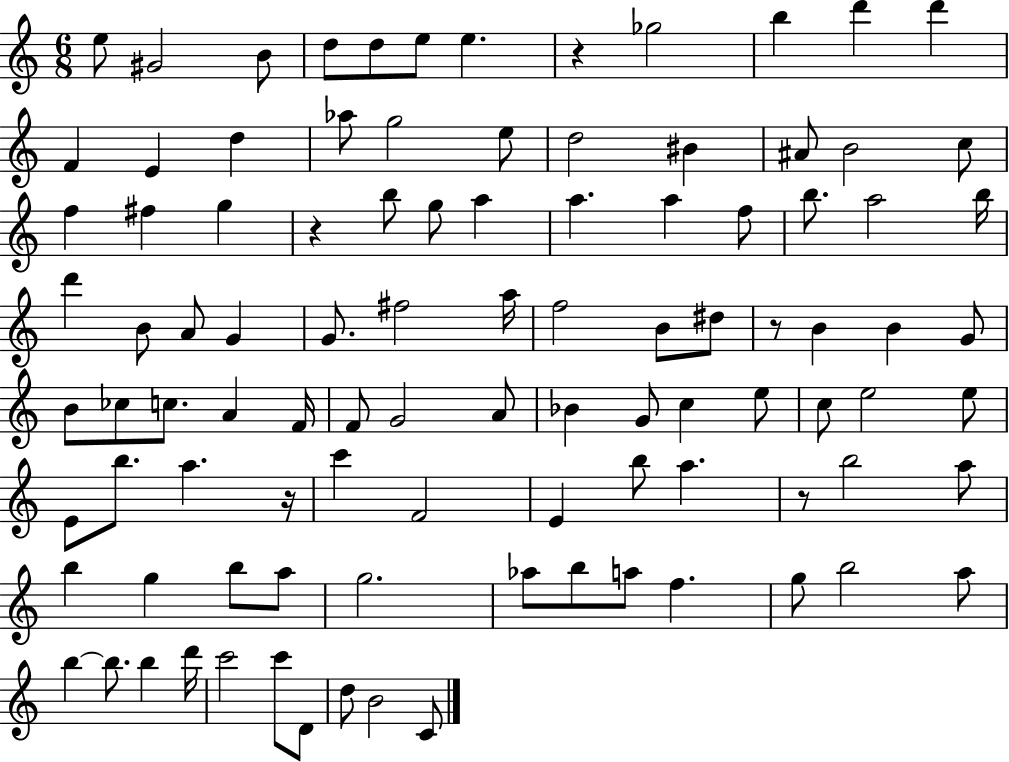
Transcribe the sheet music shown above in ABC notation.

X:1
T:
M:6/8
L:1/8
K:C
e ^G4 B | d d e e3 | z2 _g4 | b2 d'2 d'2 |
F2 E2 d2 | _a g4 e | d4 ^B2 | ^A B4 c |
f2 ^f2 g2 | z2 b g a2 | a3 a2 f | b3/2 a4 b/2 |
d'2 B A G2 | G3/2 ^f4 a/2 | f4 B ^d | z B2 B2 G |
B _c =c3/2 A2 F/2 | F G4 A | _B2 G c2 e | c e4 e |
E b3/2 a3 z/2 | c'2 F4 | E2 b a3 | z b4 a |
b2 g2 b a | g6 | _a b =a f3 | g b4 a |
b2- b3/2 b2 d'/2 | c'4 c' D | d B4 C |]